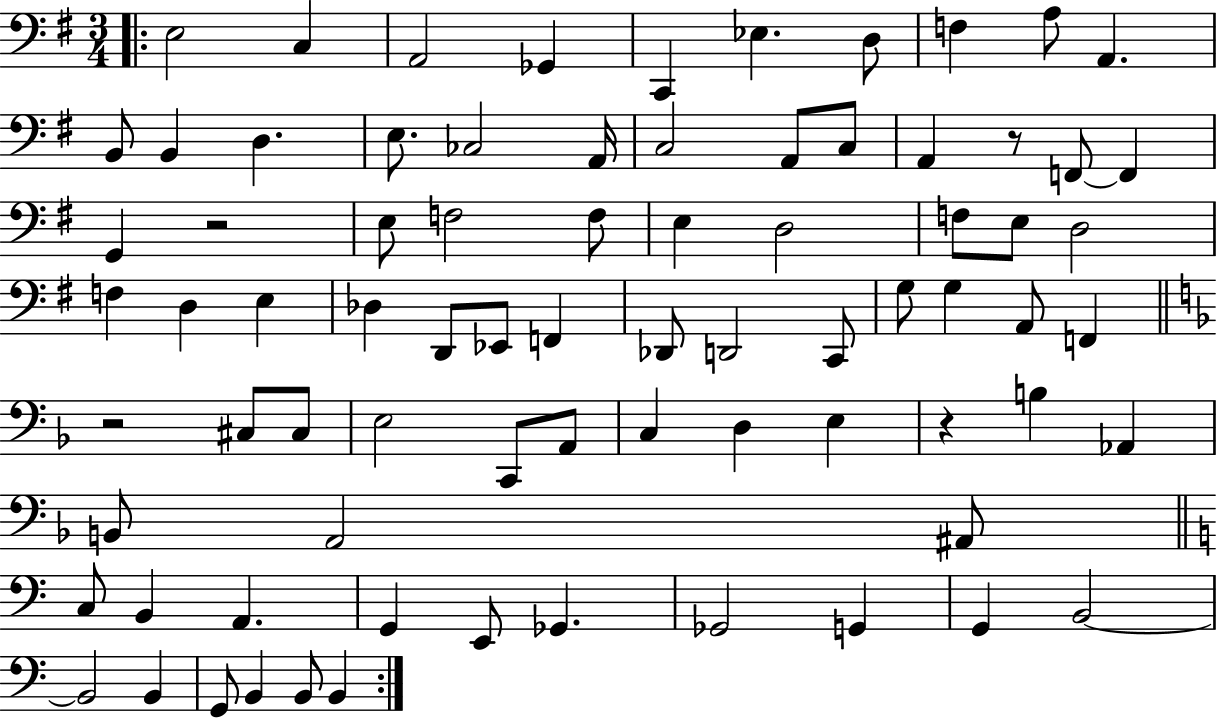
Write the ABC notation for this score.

X:1
T:
M:3/4
L:1/8
K:G clef=bass
|: E,4 C,2 | A,,4 _G,,2 | C,,2 _E,3 D, | =F,2 A, A,,3 |
B,, B,,2 D,3 | E,3/2 _C,4 A,,/2 | C,4 A,, C, | A,,2 z =F,,- =F,,2 |
G,,2 z4 | E, =F,4 =F, | E,2 D,4 | =F, E, D,4 |
=F,2 D,2 E,2 | _D,2 =D,, _E,, =F,,2 | _D,, =D,,4 C,, | G, G,2 A,, =F,,2 ||
K:Dm clef=bass
z4 ^C, ^C, | E,4 C,, A,, | C,2 D,2 E,2 | z2 =B,2 _A,,2 |
=B,, A,,4 ^A,, ||
K:Am clef=bass
C, B,,2 A,,3 | G,,2 E,, _G,,3 | _G,,4 =G,,2 | G,,2 B,,4- |
B,,4 B,,2 | G,, B,,2 B,, B,,2 :|